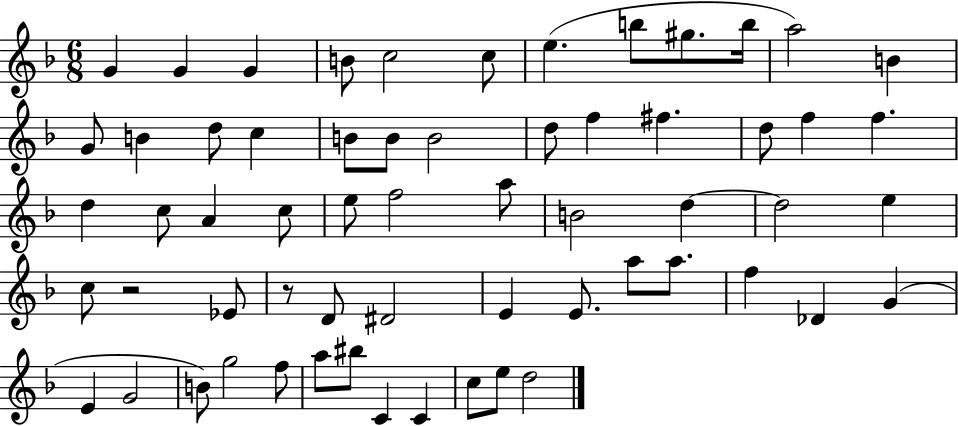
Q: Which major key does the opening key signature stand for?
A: F major